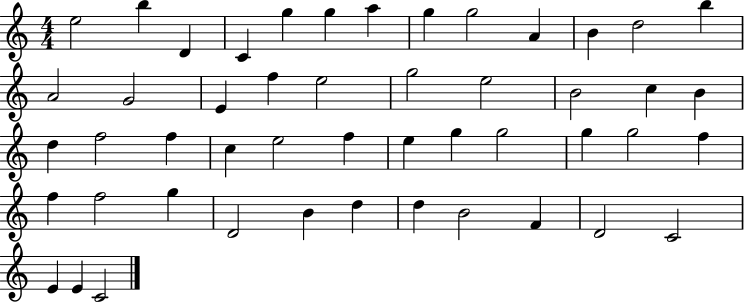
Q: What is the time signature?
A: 4/4